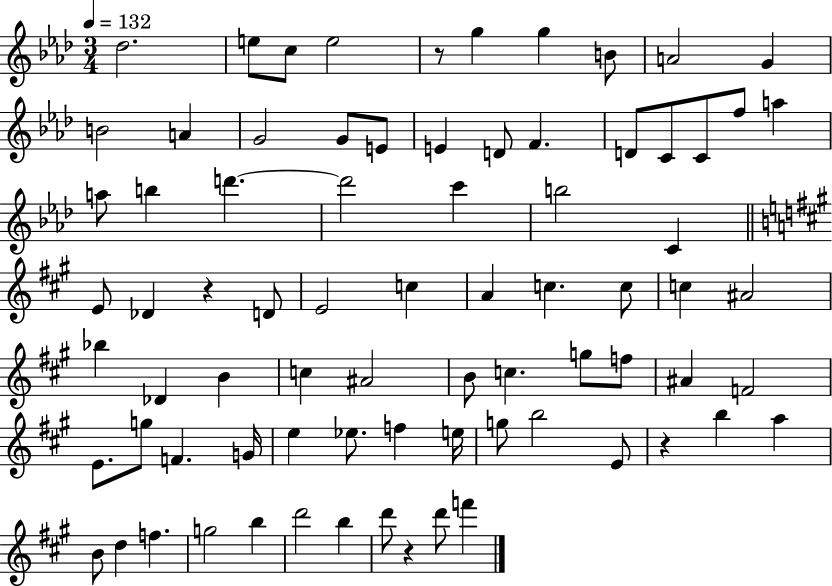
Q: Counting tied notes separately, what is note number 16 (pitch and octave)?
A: D4